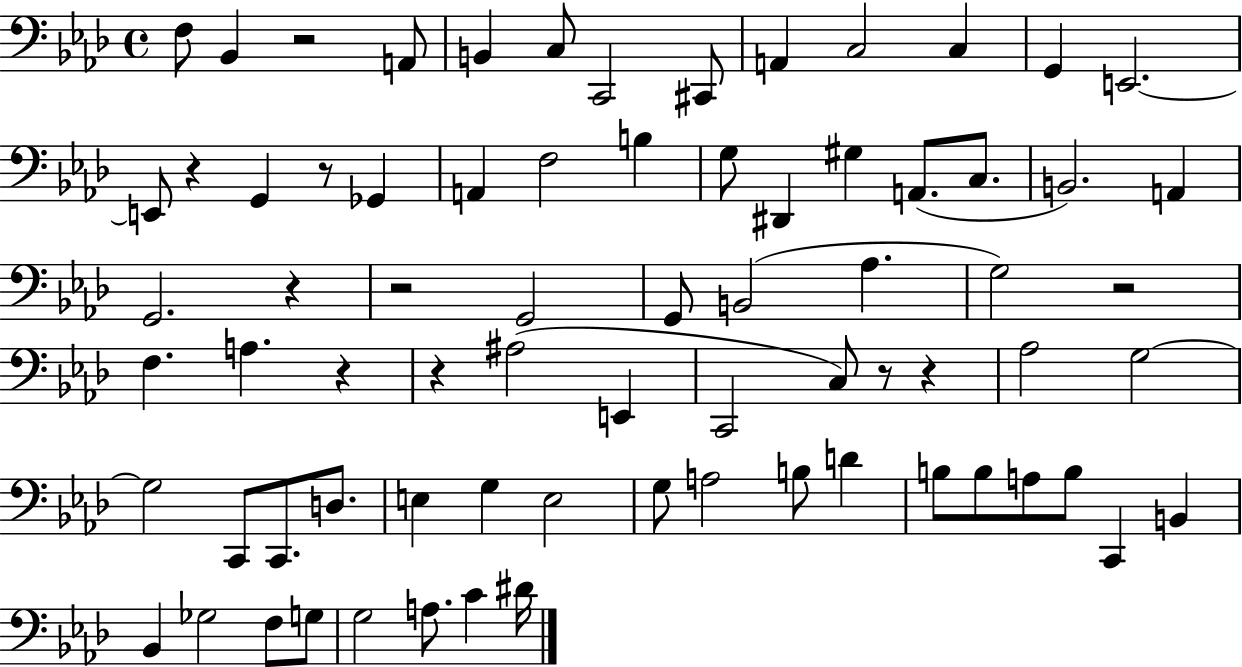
{
  \clef bass
  \time 4/4
  \defaultTimeSignature
  \key aes \major
  f8 bes,4 r2 a,8 | b,4 c8 c,2 cis,8 | a,4 c2 c4 | g,4 e,2.~ | \break e,8 r4 g,4 r8 ges,4 | a,4 f2 b4 | g8 dis,4 gis4 a,8.( c8. | b,2.) a,4 | \break g,2. r4 | r2 g,2 | g,8 b,2( aes4. | g2) r2 | \break f4. a4. r4 | r4 ais2( e,4 | c,2 c8) r8 r4 | aes2 g2~ | \break g2 c,8 c,8. d8. | e4 g4 e2 | g8 a2 b8 d'4 | b8 b8 a8 b8 c,4 b,4 | \break bes,4 ges2 f8 g8 | g2 a8. c'4 dis'16 | \bar "|."
}